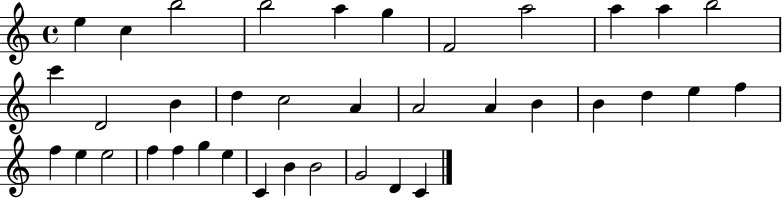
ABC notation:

X:1
T:
M:C
L:1/8
K:C
e2 c2 b4 | b4 a2 g2 | F4 a4 | a2 a2 b4 |
c'2 D4 B2 | d2 c4 A2 | A4 A2 B2 | B2 d2 e2 f2 |
f2 e2 e4 | f2 f2 g2 e2 | C2 B2 B4 | G4 D2 C2 |]